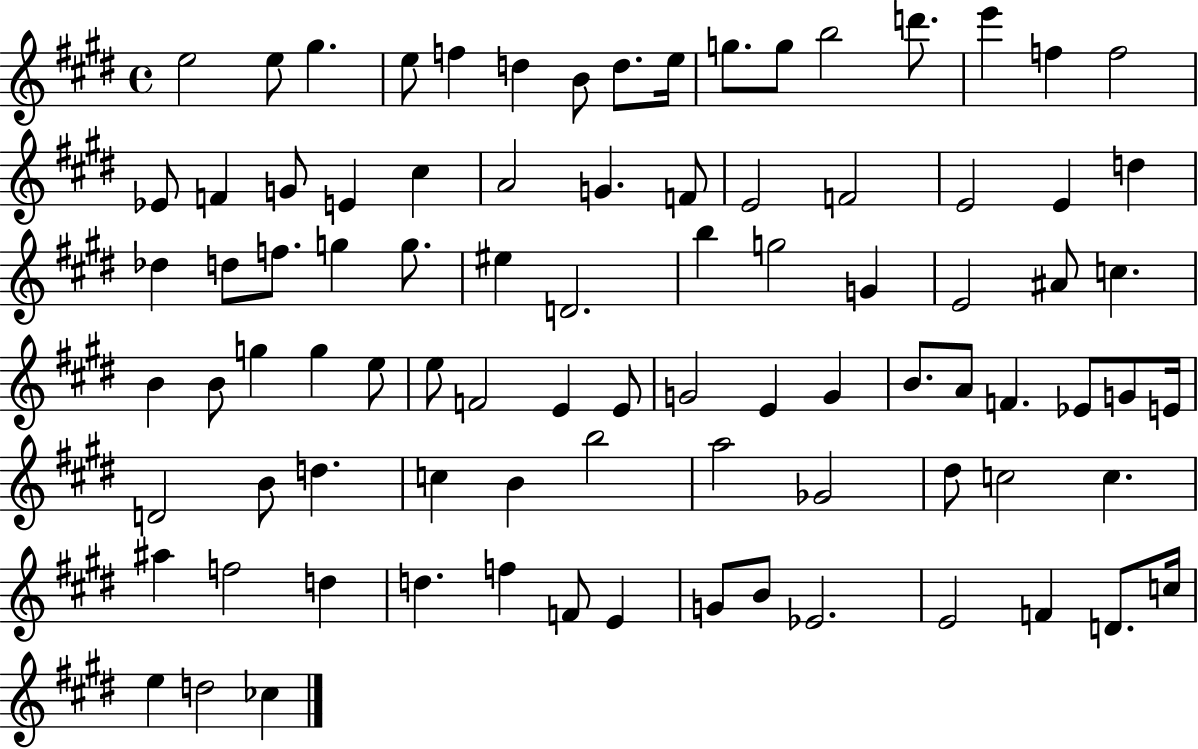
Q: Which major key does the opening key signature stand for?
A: E major